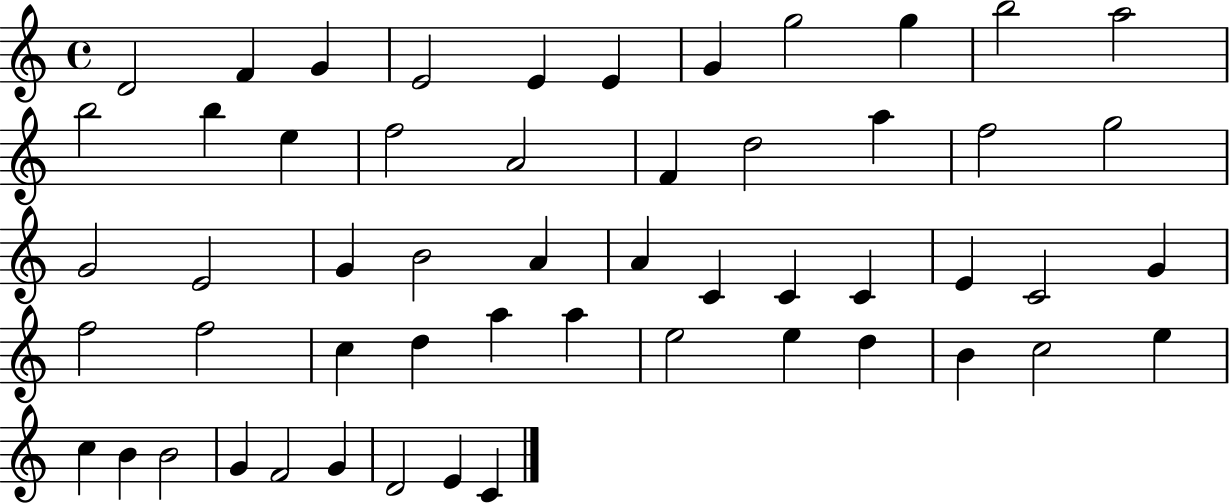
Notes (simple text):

D4/h F4/q G4/q E4/h E4/q E4/q G4/q G5/h G5/q B5/h A5/h B5/h B5/q E5/q F5/h A4/h F4/q D5/h A5/q F5/h G5/h G4/h E4/h G4/q B4/h A4/q A4/q C4/q C4/q C4/q E4/q C4/h G4/q F5/h F5/h C5/q D5/q A5/q A5/q E5/h E5/q D5/q B4/q C5/h E5/q C5/q B4/q B4/h G4/q F4/h G4/q D4/h E4/q C4/q